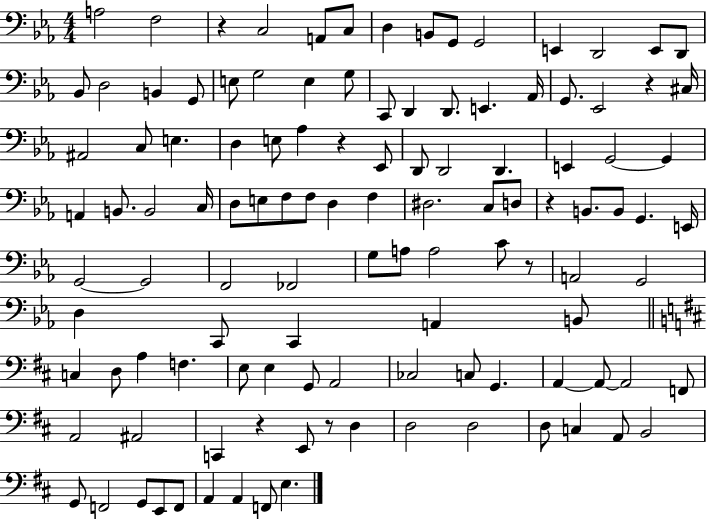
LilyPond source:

{
  \clef bass
  \numericTimeSignature
  \time 4/4
  \key ees \major
  a2 f2 | r4 c2 a,8 c8 | d4 b,8 g,8 g,2 | e,4 d,2 e,8 d,8 | \break bes,8 d2 b,4 g,8 | e8 g2 e4 g8 | c,8 d,4 d,8. e,4. aes,16 | g,8. ees,2 r4 cis16 | \break ais,2 c8 e4. | d4 e8 aes4 r4 ees,8 | d,8 d,2 d,4. | e,4 g,2~ g,4 | \break a,4 b,8. b,2 c16 | d8 e8 f8 f8 d4 f4 | dis2. c8 d8 | r4 b,8. b,8 g,4. e,16 | \break g,2~ g,2 | f,2 fes,2 | g8 a8 a2 c'8 r8 | a,2 g,2 | \break d4 c,8 c,4 a,4 b,8 | \bar "||" \break \key b \minor c4 d8 a4 f4. | e8 e4 g,8 a,2 | ces2 c8 g,4. | a,4~ a,8~ a,2 f,8 | \break a,2 ais,2 | c,4 r4 e,8 r8 d4 | d2 d2 | d8 c4 a,8 b,2 | \break g,8 f,2 g,8 e,8 f,8 | a,4 a,4 f,8 e4. | \bar "|."
}